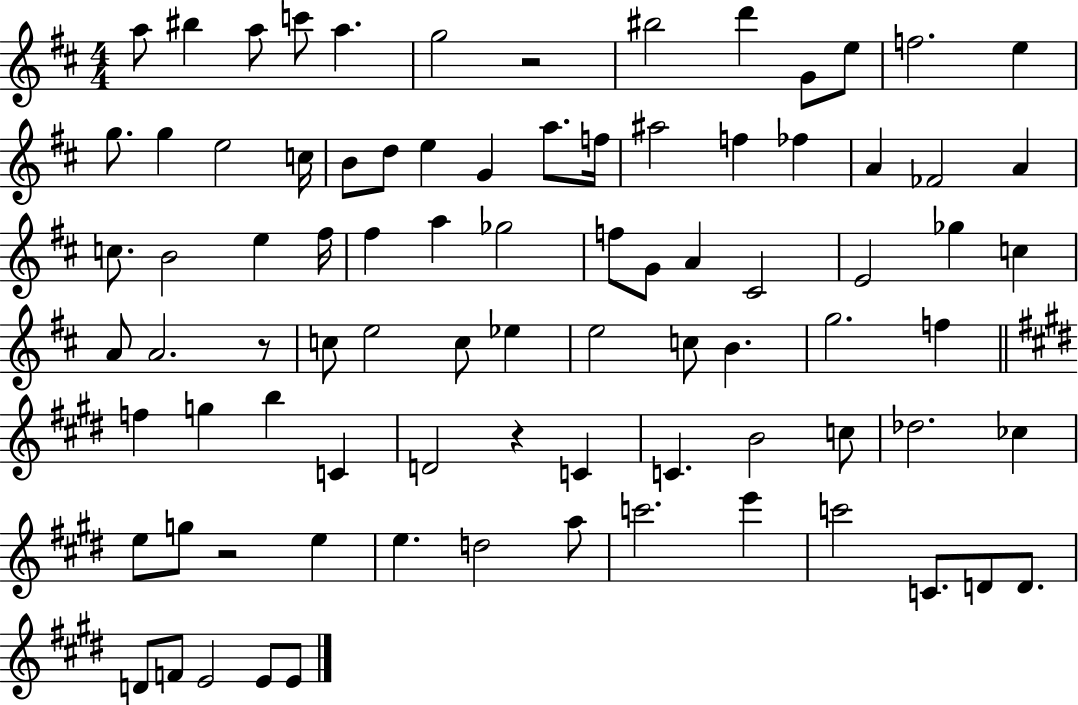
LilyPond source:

{
  \clef treble
  \numericTimeSignature
  \time 4/4
  \key d \major
  a''8 bis''4 a''8 c'''8 a''4. | g''2 r2 | bis''2 d'''4 g'8 e''8 | f''2. e''4 | \break g''8. g''4 e''2 c''16 | b'8 d''8 e''4 g'4 a''8. f''16 | ais''2 f''4 fes''4 | a'4 fes'2 a'4 | \break c''8. b'2 e''4 fis''16 | fis''4 a''4 ges''2 | f''8 g'8 a'4 cis'2 | e'2 ges''4 c''4 | \break a'8 a'2. r8 | c''8 e''2 c''8 ees''4 | e''2 c''8 b'4. | g''2. f''4 | \break \bar "||" \break \key e \major f''4 g''4 b''4 c'4 | d'2 r4 c'4 | c'4. b'2 c''8 | des''2. ces''4 | \break e''8 g''8 r2 e''4 | e''4. d''2 a''8 | c'''2. e'''4 | c'''2 c'8. d'8 d'8. | \break d'8 f'8 e'2 e'8 e'8 | \bar "|."
}